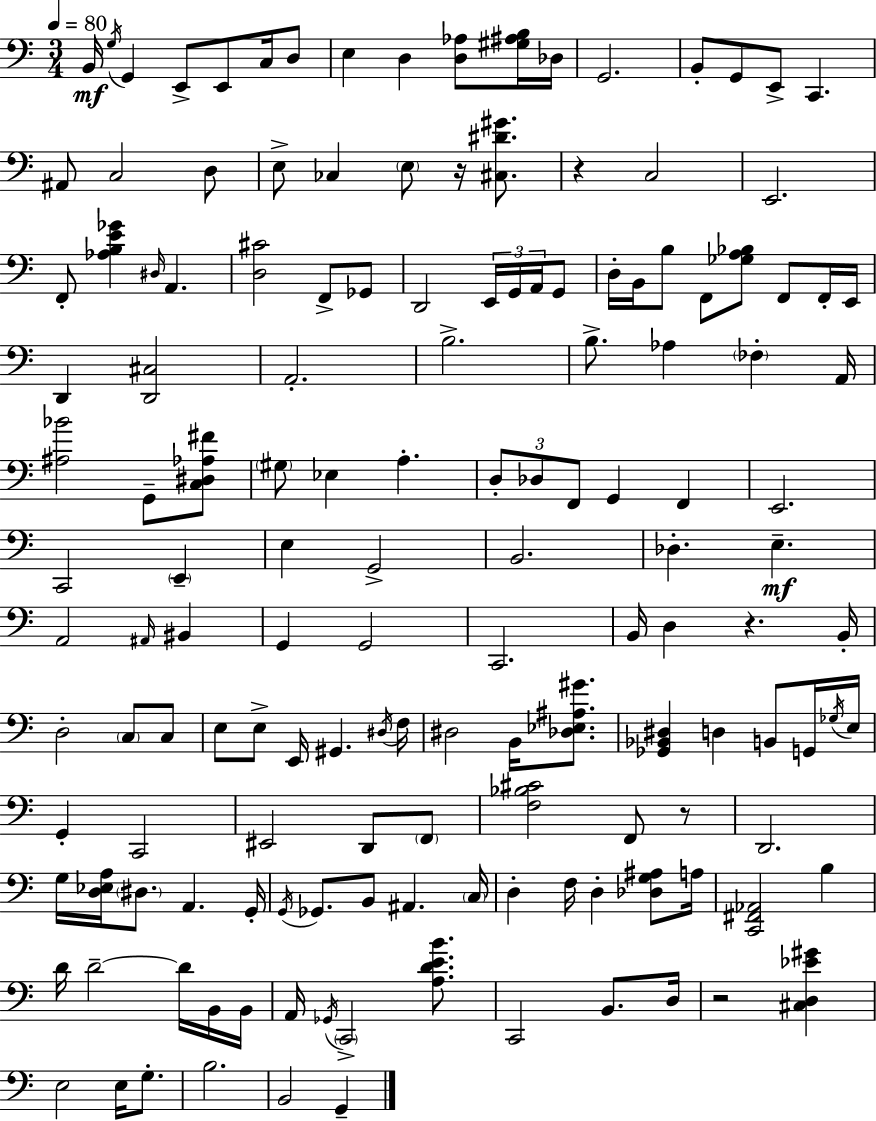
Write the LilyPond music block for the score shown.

{
  \clef bass
  \numericTimeSignature
  \time 3/4
  \key a \minor
  \tempo 4 = 80
  b,16\mf \acciaccatura { g16 } g,4 e,8-> e,8 c16 d8 | e4 d4 <d aes>8 <gis ais b>16 des16 | g,2. | b,8-. g,8 e,8-> c,4. | \break ais,8 c2 d8 | e8-> ces4 \parenthesize e8 r16 <cis dis' gis'>8. | r4 c2 | e,2. | \break f,8-. <aes b e' ges'>4 \grace { dis16 } a,4. | <d cis'>2 f,8-> ges,8 | d,2 \tuplet 3/2 { e,16 g,16 a,16 } g,8 | d16-. b,16 b8 f,8 <ges a bes>8 f,8 f,16-. e,16 | \break d,4 <d, cis>2 | a,2.-. | b2.-> | b8.-> aes4 \parenthesize fes4-. a,16 | \break <ais bes'>2 g,8-- <c dis aes fis'>8 | \parenthesize gis8 ees4 a4.-. | \tuplet 3/2 { d8-. des8 f,8 } g,4 f,4 | e,2. | \break c,2 \parenthesize e,4-- | e4 g,2-> | b,2. | des4.-. e4.--\mf | \break a,2 \grace { ais,16 } bis,4 | g,4 g,2 | c,2. | b,16 d4 r4. b,16-. | \break d2-. \parenthesize c8 c8 | e8 e8-> e,16 gis,4. \acciaccatura { dis16 } f16 | dis2 b,16 <des ees ais gis'>8. | <ges, bes, dis>4 d4 b,8 g,16 \acciaccatura { ges16 } e16 | \break g,4-. c,2 | eis,2 d,8 \parenthesize f,8 | <f bes cis'>2 f,8 r8 | d,2. | \break g16 <d ees a>16 \parenthesize dis8. a,4. g,16-. | \acciaccatura { g,16 } ges,8. b,8 ais,4. \parenthesize c16 | d4-. f16 d4-. <des g ais>8 a16 | <c, fis, aes,>2 b4 | \break d'16 d'2--~ d'16 b,16 b,16 | a,16 \acciaccatura { ges,16 } \parenthesize c,2-> <a d' e' b'>8. | c,2 b,8. d16 | r2 <cis d ees' gis'>4 | \break e2 e16 g8.-. | b2. | b,2 g,4-- | \bar "|."
}